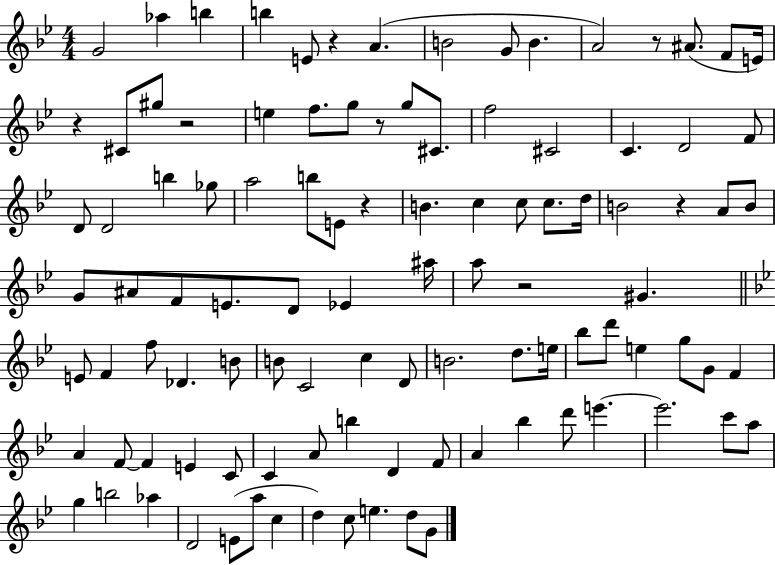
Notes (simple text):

G4/h Ab5/q B5/q B5/q E4/e R/q A4/q. B4/h G4/e B4/q. A4/h R/e A#4/e. F4/e E4/s R/q C#4/e G#5/e R/h E5/q F5/e. G5/e R/e G5/e C#4/e. F5/h C#4/h C4/q. D4/h F4/e D4/e D4/h B5/q Gb5/e A5/h B5/e E4/e R/q B4/q. C5/q C5/e C5/e. D5/s B4/h R/q A4/e B4/e G4/e A#4/e F4/e E4/e. D4/e Eb4/q A#5/s A5/e R/h G#4/q. E4/e F4/q F5/e Db4/q. B4/e B4/e C4/h C5/q D4/e B4/h. D5/e. E5/s Bb5/e D6/e E5/q G5/e G4/e F4/q A4/q F4/e F4/q E4/q C4/e C4/q A4/e B5/q D4/q F4/e A4/q Bb5/q D6/e E6/q. E6/h. C6/e A5/e G5/q B5/h Ab5/q D4/h E4/e A5/e C5/q D5/q C5/e E5/q. D5/e G4/e